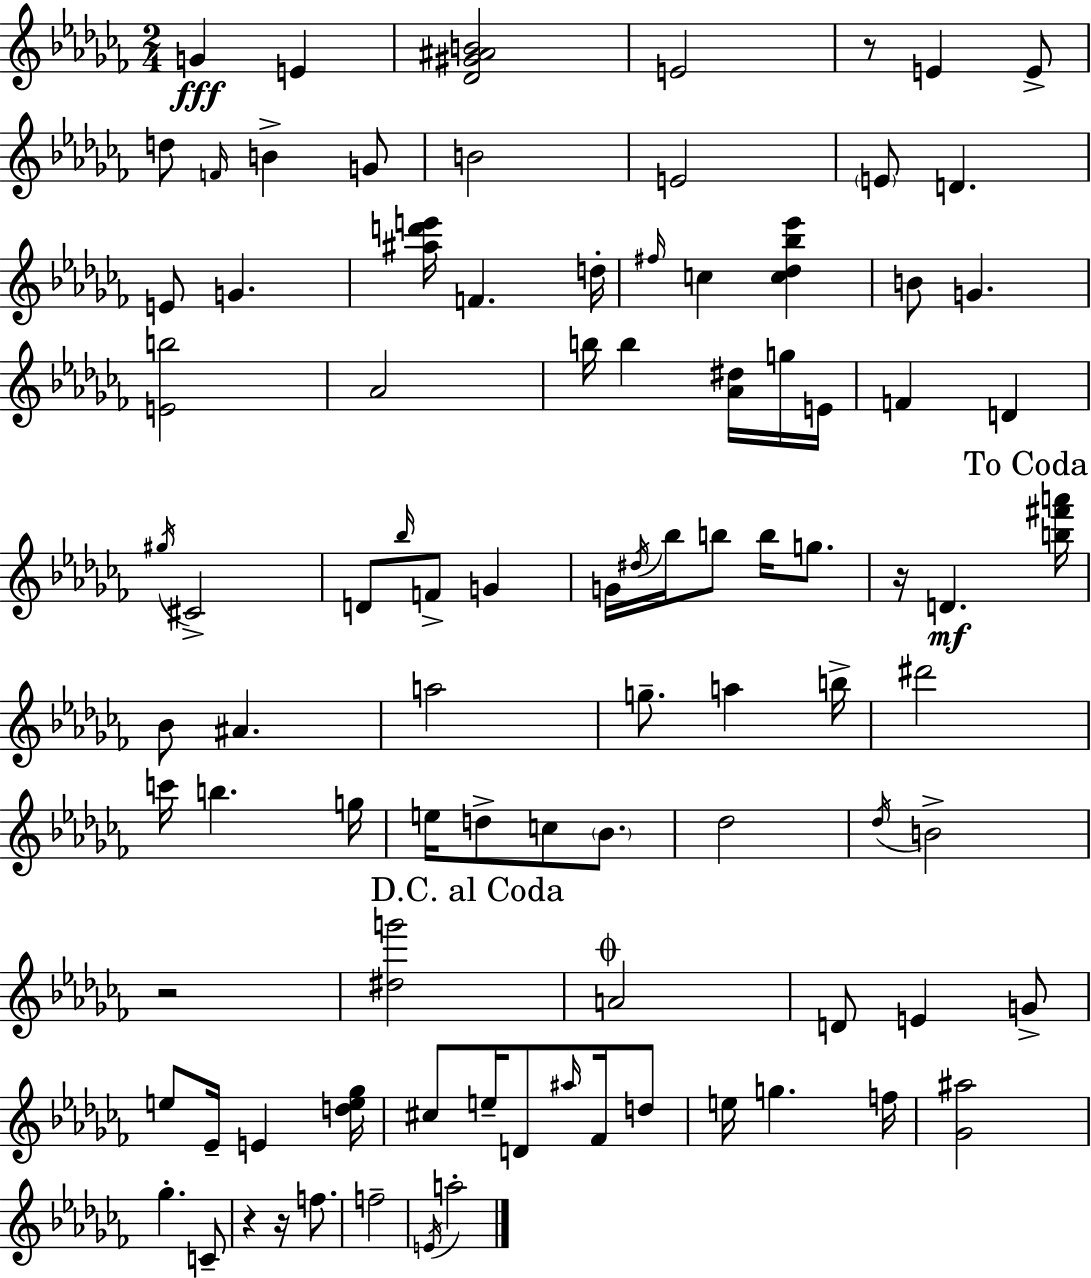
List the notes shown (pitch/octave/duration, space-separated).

G4/q E4/q [Db4,G#4,A#4,B4]/h E4/h R/e E4/q E4/e D5/e {F4/s} B4/q G4/e B4/h E4/h E4/e D4/q. E4/e G4/q. [A#5,D6,E6]/s F4/q. D5/s {F#5/s} C5/q [C5,Db5,Bb5,Eb6]/q B4/e G4/q. [E4,B5]/h Ab4/h B5/s B5/q [Ab4,D#5]/s G5/s E4/s F4/q D4/q {G#5/s} C#4/h D4/e {Bb5/s} F4/e G4/q G4/s {D#5/s} Bb5/s B5/e B5/s G5/e. R/s D4/q. [B5,F#6,A6]/s Bb4/e A#4/q. A5/h G5/e. A5/q B5/s D#6/h C6/s B5/q. G5/s E5/s D5/e C5/e Bb4/e. Db5/h {Db5/s} B4/h R/h [D#5,G6]/h A4/h D4/e E4/q G4/e E5/e Eb4/s E4/q [D5,E5,Gb5]/s C#5/e E5/s D4/e {A#5/s} Fb4/s D5/e E5/s G5/q. F5/s [Gb4,A#5]/h Gb5/q. C4/e R/q R/s F5/e. F5/h {E4/s} A5/h